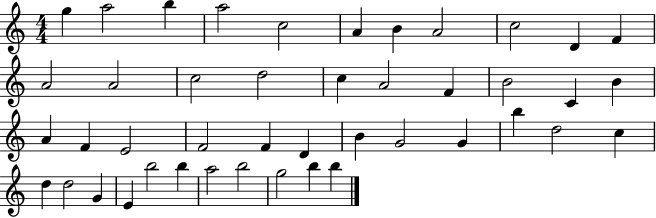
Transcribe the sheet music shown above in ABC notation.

X:1
T:
M:4/4
L:1/8
K:C
g2 a4 b2 | a4 c4 | A2 B2 A4 | c4 D2 F2 |
A4 A4 | c4 d4 | c2 A4 F2 | B4 C2 B2 |
A2 F2 E4 | F4 F2 D2 | B2 G4 G2 | b2 d4 c2 |
d2 d4 G2 | E2 b4 b2 | a4 b4 | g4 b2 b2 |]